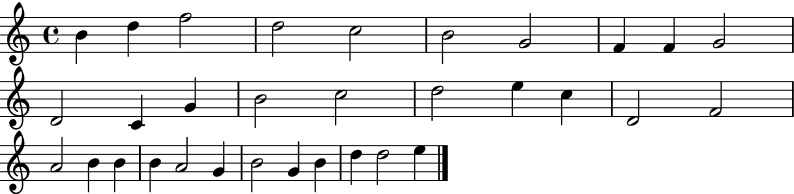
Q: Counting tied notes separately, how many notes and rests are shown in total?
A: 32